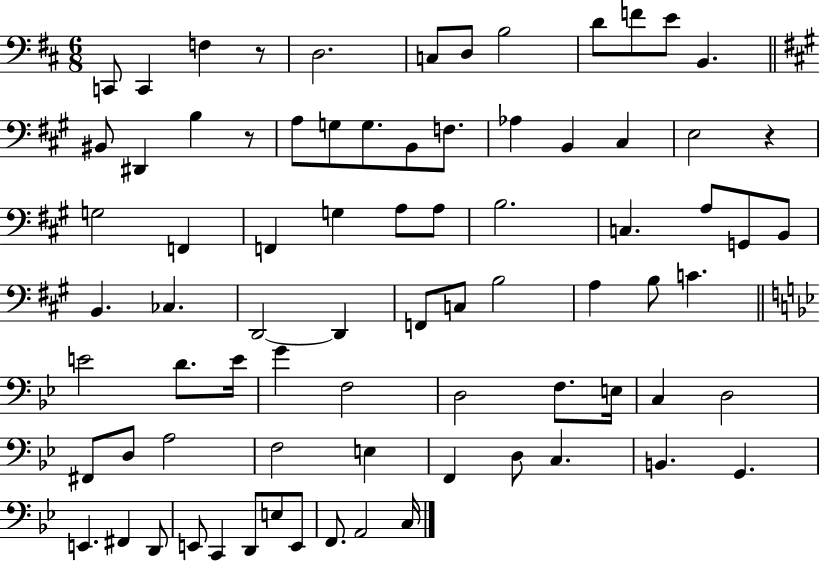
X:1
T:
M:6/8
L:1/8
K:D clef=bass
=C,, =C,,2 =F,2 z | D,6 | =C, D, B,4 | D =F E B,,3 ||
K:A clef=bass
^B,, ^D,,2 =B,2 z | A, =G, =G,3/2 B,, =F,3/2 | _A,2 B,,2 C,2 | E,4 z2 |
=G,4 =F,,2 | =F,,2 =G,2 A, A, | B,6 | =C,3 A, =G,, B,, |
B,,3 _C,3 | D,,4- D,,2 | =F,, =C, B,4 | A,2 B, =C3 ||
K:Bb clef=bass
=E4 D3/2 =E/2 | G2 F,4 | D,4 F,3/2 =E,/2 | C,2 D,4 |
^F,, D, A,4 | F,4 =E,2 | F,,2 D, C,3 | =B,,3 G,,3 |
=E,,3 ^F,,2 D,, | =E,, C,,2 D,, =E, =E,, | F,,3/2 A,,4 C,/2 |]